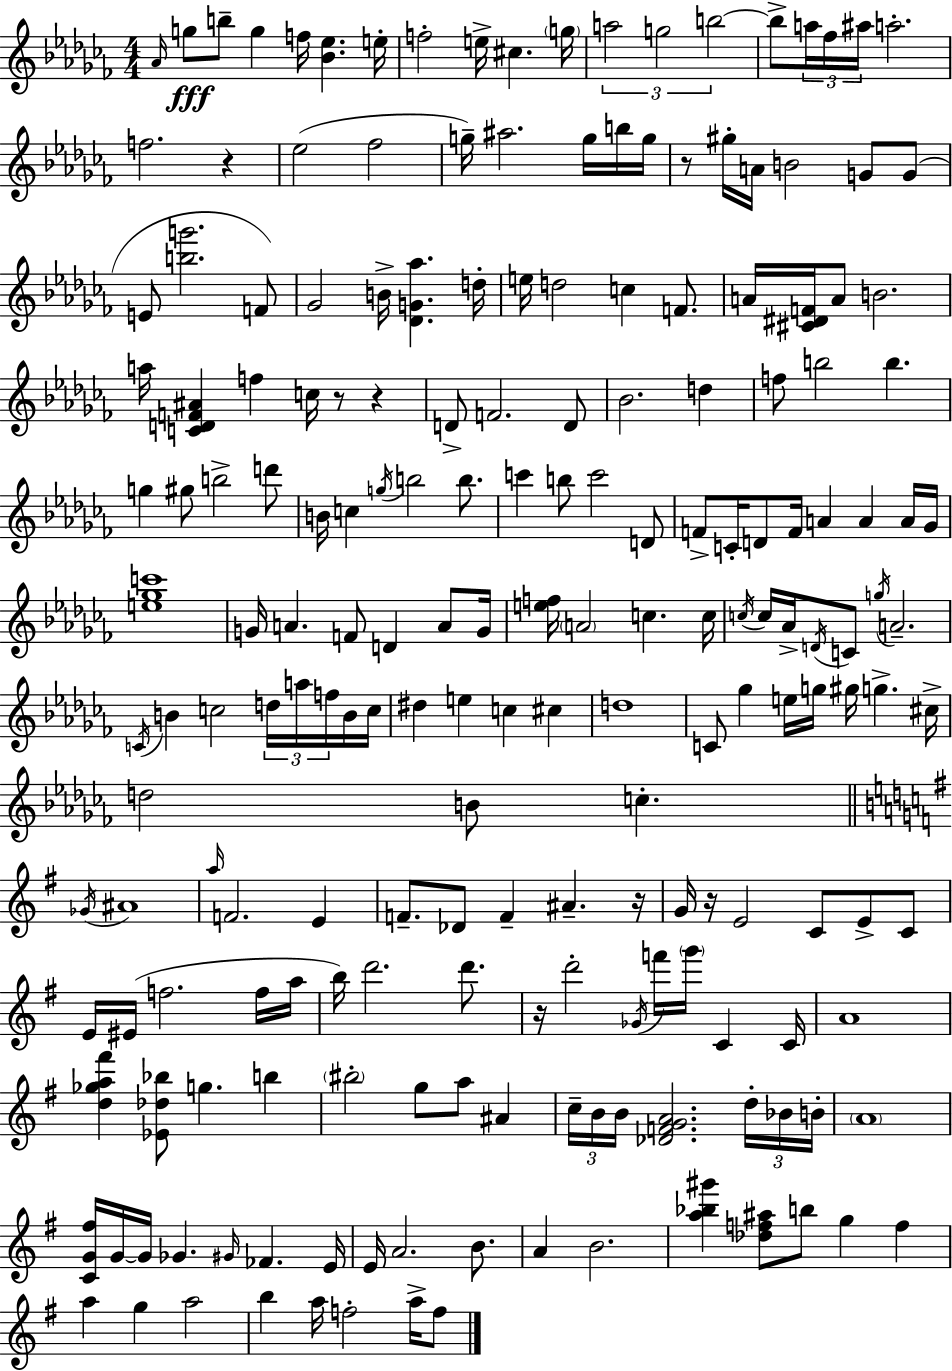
{
  \clef treble
  \numericTimeSignature
  \time 4/4
  \key aes \minor
  \grace { aes'16 }\fff g''8 b''8-- g''4 f''16 <bes' ees''>4. e''16-. | f''2-. e''16-> cis''4. \parenthesize g''16 | \tuplet 3/2 { a''2 g''2 b''2~ } | b''8-> \tuplet 3/2 { a''16 fes''16 ais''16 } a''2.-. | \break f''2. r4 | ees''2( fes''2 | g''16--) ais''2. g''16 b''16 g''16 | r8 gis''16-. a'16 b'2 g'8 g'8( | \break e'8 <b'' g'''>2. f'8) | ges'2 b'16-> <des' g' aes''>4. d''16-. | e''16 d''2 c''4 f'8. | a'16 <cis' dis' f'>16 a'8 b'2. | \break a''16 <c' d' f' ais'>4 f''4 c''16 r8 r4 | d'8-> f'2. d'8 | bes'2. d''4 | f''8 b''2 b''4. | \break g''4 gis''8 b''2-> d'''8 | b'16 c''4 \acciaccatura { g''16 } b''2 b''8. | c'''4 b''8 c'''2 d'8 | f'8-> c'16-. d'8 f'16 a'4 a'4 a'16 ges'16 | \break <e'' ges'' c'''>1 | g'16 a'4. f'8 d'4 a'8 g'16 | <e'' f''>16 \parenthesize a'2 c''4. c''16 | \acciaccatura { c''16 } c''16 aes'16-> \acciaccatura { d'16 } c'8 \acciaccatura { g''16 } a'2.-- | \break \acciaccatura { c'16 } b'4 c''2 \tuplet 3/2 { d''16 a''16 f''16 } b'16 c''16 | dis''4 e''4 c''4 cis''4 | d''1 | c'8 ges''4 e''16 g''16 gis''16 g''4.-> cis''16-> | \break d''2 b'8 c''4.-. | \bar "||" \break \key g \major \acciaccatura { ges'16 } ais'1 | \grace { a''16 } f'2. e'4 | f'8.-- des'8 f'4-- ais'4.-- r16 | g'16 r16 e'2 c'8 e'8-> c'8 | \break e'16 eis'16( f''2. f''16 a''16 | b''16) d'''2. d'''8. | r16 d'''2-. \acciaccatura { ges'16 } f'''16 \parenthesize g'''16 c'4 c'16 | a'1 | \break <d'' ges'' a'' fis'''>4 <ees' des'' bes''>8 g''4. b''4 | \parenthesize bis''2-. g''8 a''8 ais'4 | \tuplet 3/2 { c''16-- b'16 b'16 } <des' f' g' a'>2. \tuplet 3/2 { d''16-. bes'16 b'16-. } | \parenthesize a'1 | \break <c' g' fis''>16 g'16~ g'16 ges'4. \grace { gis'16 } fes'4. e'16 | e'16 a'2. b'8. | a'4 b'2. | <a'' bes'' gis'''>4 <des'' f'' ais''>8 b''8 g''4 f''4 | \break a''4 g''4 a''2 | b''4 a''16 f''2-. a''16-> f''8 | \bar "|."
}